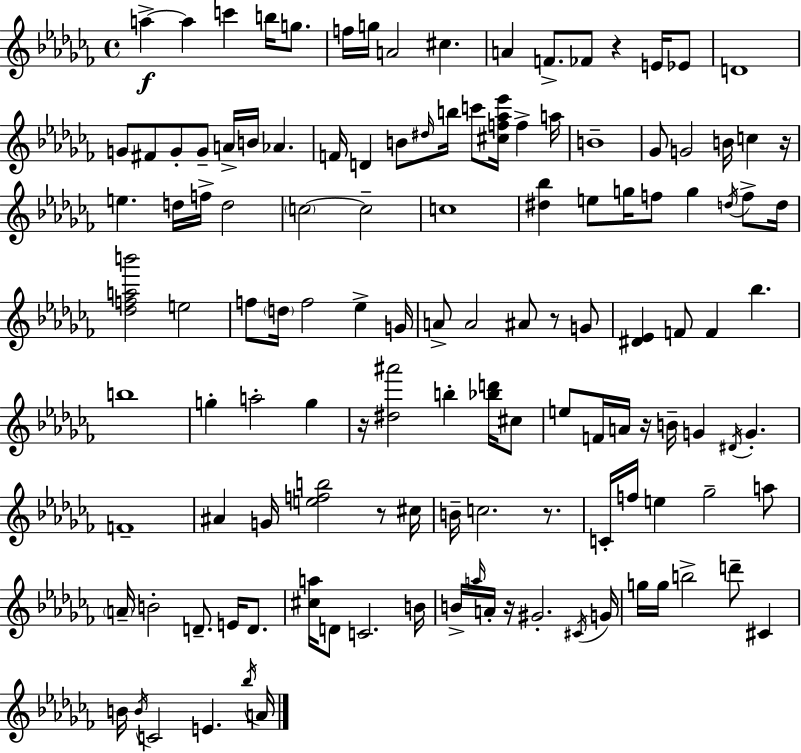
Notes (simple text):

A5/q A5/q C6/q B5/s G5/e. F5/s G5/s A4/h C#5/q. A4/q F4/e. Fb4/e R/q E4/s Eb4/e D4/w G4/e F#4/e G4/e G4/e A4/s B4/s Ab4/q. F4/s D4/q B4/e {D#5/s} B5/s C6/e [C#5,F5,Ab5,Eb6]/s F5/q A5/s B4/w Gb4/e G4/h B4/s C5/q R/s E5/q. D5/s F5/s D5/h C5/h C5/h C5/w [D#5,Bb5]/q E5/e G5/s F5/e G5/q {D5/s} F5/e D5/s [Db5,F5,A5,B6]/h E5/h F5/e D5/s F5/h Eb5/q G4/s A4/e A4/h A#4/e R/e G4/e [D#4,Eb4]/q F4/e F4/q Bb5/q. B5/w G5/q A5/h G5/q R/s [D#5,A#6]/h B5/q [Bb5,D6]/s C#5/e E5/e F4/s A4/s R/s B4/s G4/q {D#4/s} G4/q. F4/w A#4/q G4/s [E5,F5,B5]/h R/e C#5/s B4/s C5/h. R/e. C4/s F5/s E5/q Gb5/h A5/e A4/s B4/h D4/e. E4/s D4/e. [C#5,A5]/s D4/e C4/h. B4/s B4/s {A5/s} A4/s R/s G#4/h. {C#4/s} G4/s G5/s G5/s B5/h D6/e C#4/q B4/s {B4/s} C4/h E4/q. {Bb5/s} A4/s